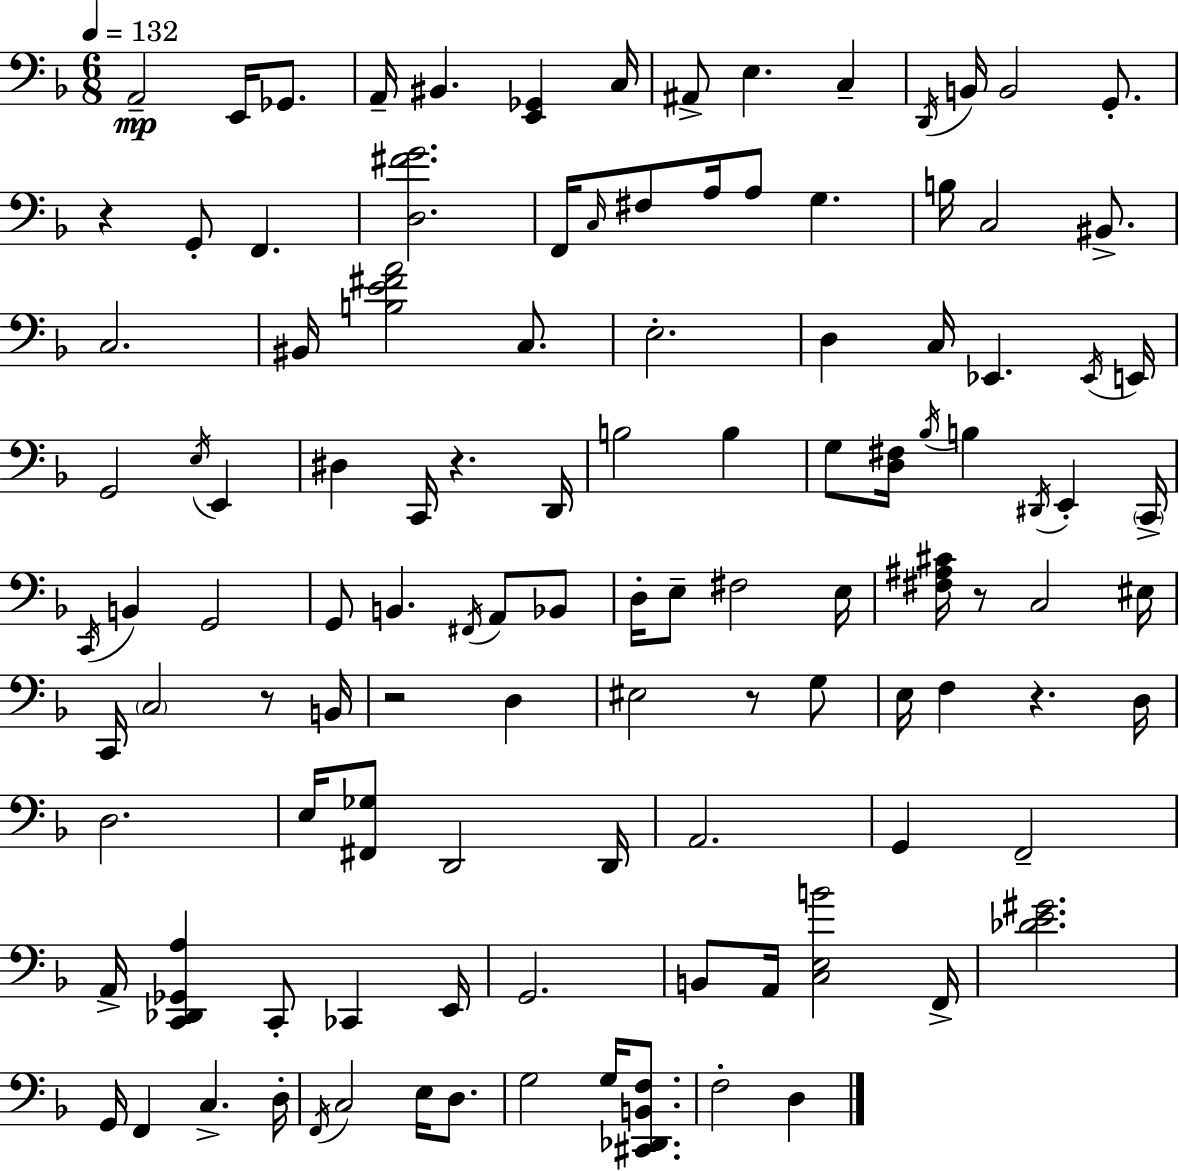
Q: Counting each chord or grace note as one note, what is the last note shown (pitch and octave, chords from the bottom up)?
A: D3